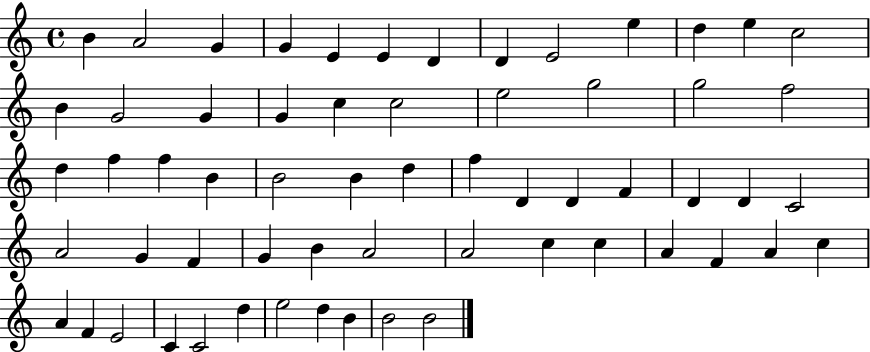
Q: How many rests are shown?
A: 0